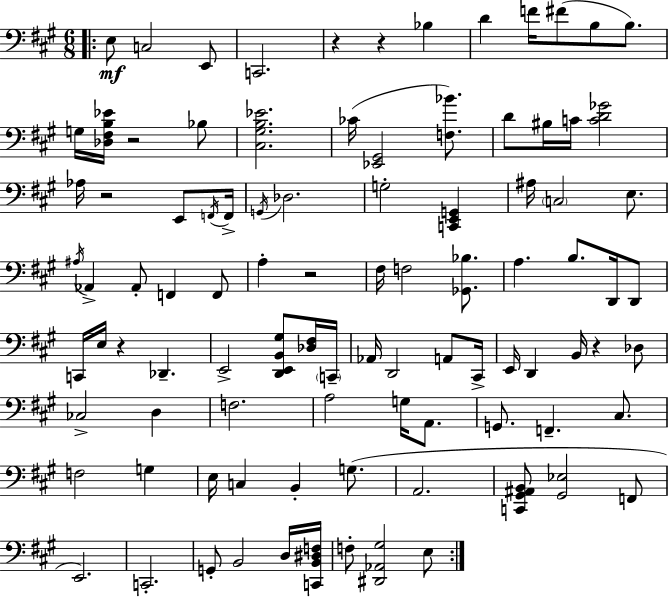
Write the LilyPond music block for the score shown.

{
  \clef bass
  \numericTimeSignature
  \time 6/8
  \key a \major
  \repeat volta 2 { \bar ".|:" e8\mf c2 e,8 | c,2. | r4 r4 bes4 | d'4 f'16 fis'8( b8 b8.) | \break g16 <des fis b ees'>16 r2 bes8 | <cis gis b ees'>2. | ces'16( <ees, gis,>2 <f bes'>8.) | d'8 bis16 c'16 <c' d' ges'>2 | \break aes16 r2 e,8 \acciaccatura { f,16 } f,16-> | \acciaccatura { g,16 } des2. | g2-. <c, e, g,>4 | ais16 \parenthesize c2 e8. | \break \acciaccatura { ais16 } aes,4-> aes,8-. f,4 f,8 | a4-. r2 | fis16 f2 <ges, bes>8. | a4. b8. d,16 d,8 | \break c,16 e16 r4 des,4.-- | e,2-> <d, e, b, gis>8 <des fis>16 \parenthesize c,16-- | aes,16 d,2 a,8 cis,16-> | e,16 d,4 b,16 r4 des8 | \break ces2-> d4 | f2. | a2 g16 a,8. | g,8. f,4.-- cis8. | \break f2 g4 | e16 c4 b,4-. g8.( | a,2. | <c, gis, ais, b,>8 <gis, ees>2 f,8 | \break e,2.) | c,2.-. | g,8-. b,2 d16 <c, b, dis f>16 | f8-. <dis, aes, gis>2 e8 | \break }
}